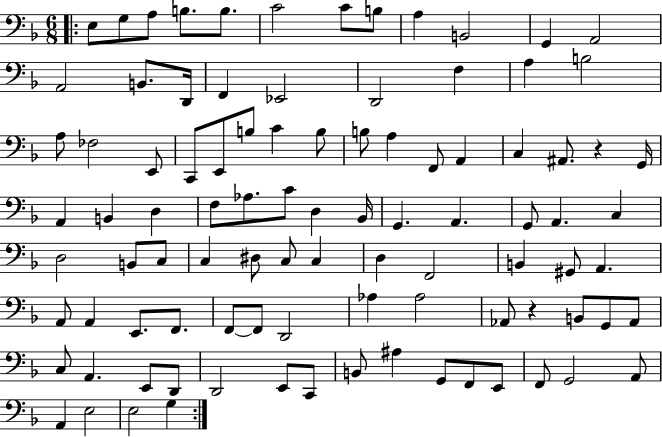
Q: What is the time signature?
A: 6/8